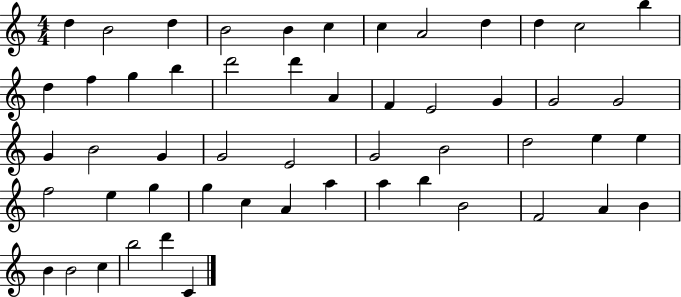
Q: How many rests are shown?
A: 0